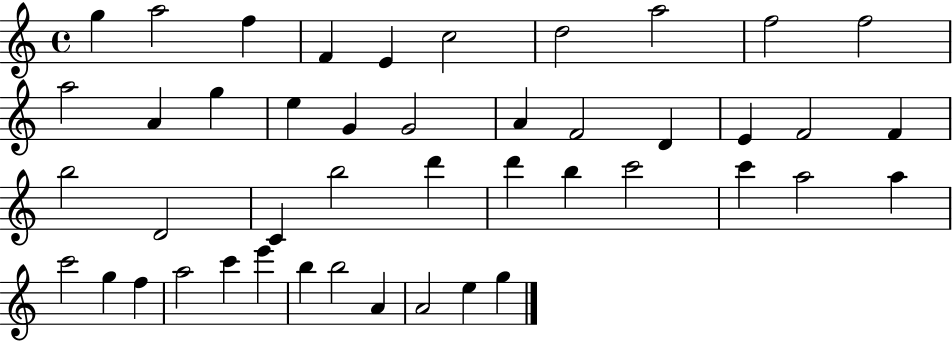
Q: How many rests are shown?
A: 0